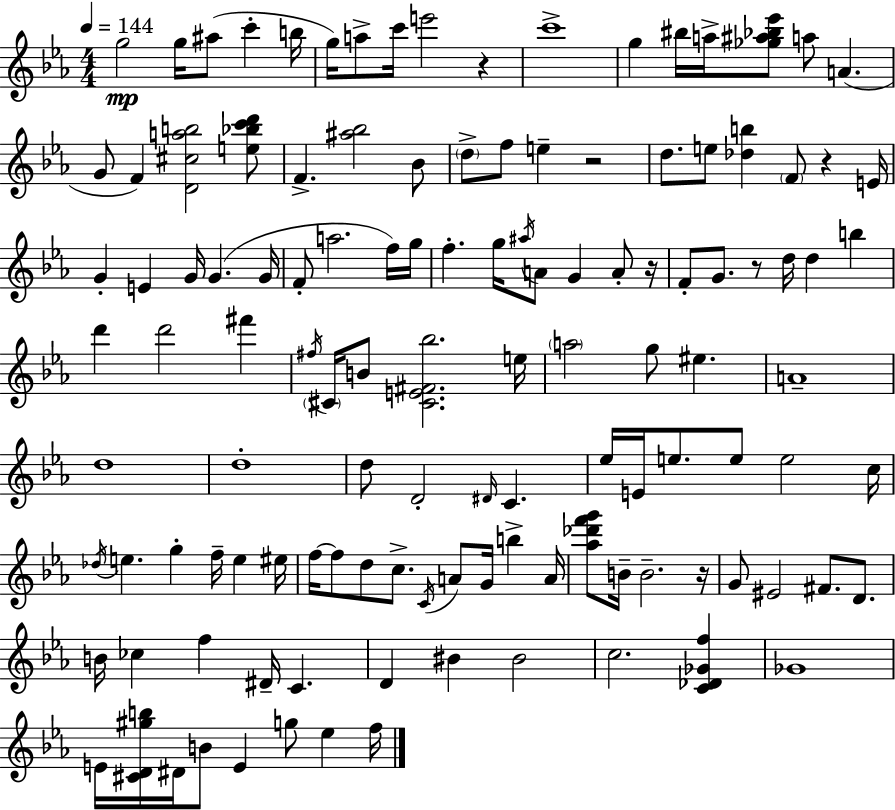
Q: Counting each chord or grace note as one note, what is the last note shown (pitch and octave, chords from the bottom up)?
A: F5